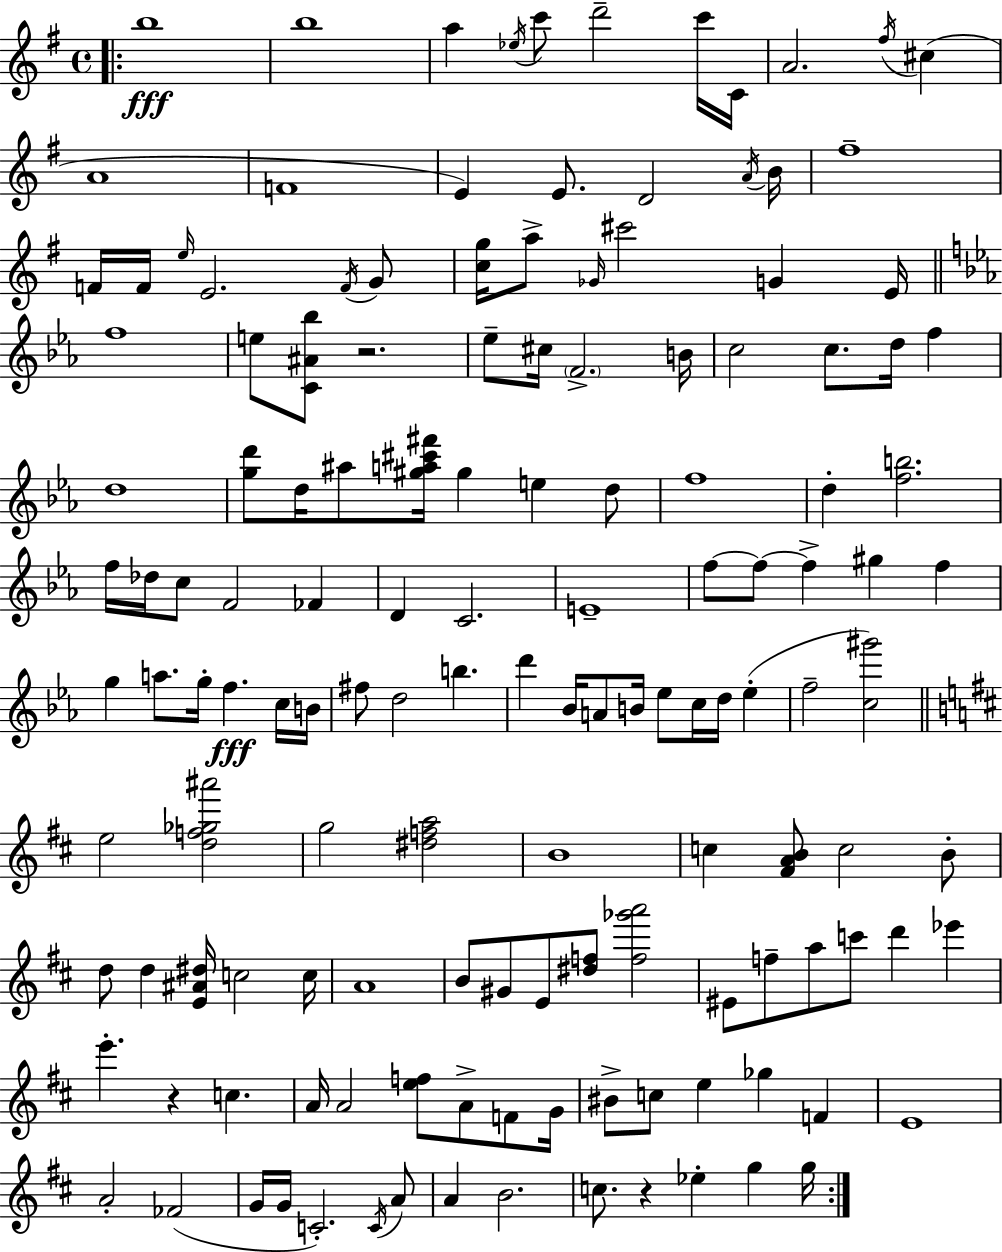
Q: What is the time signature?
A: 4/4